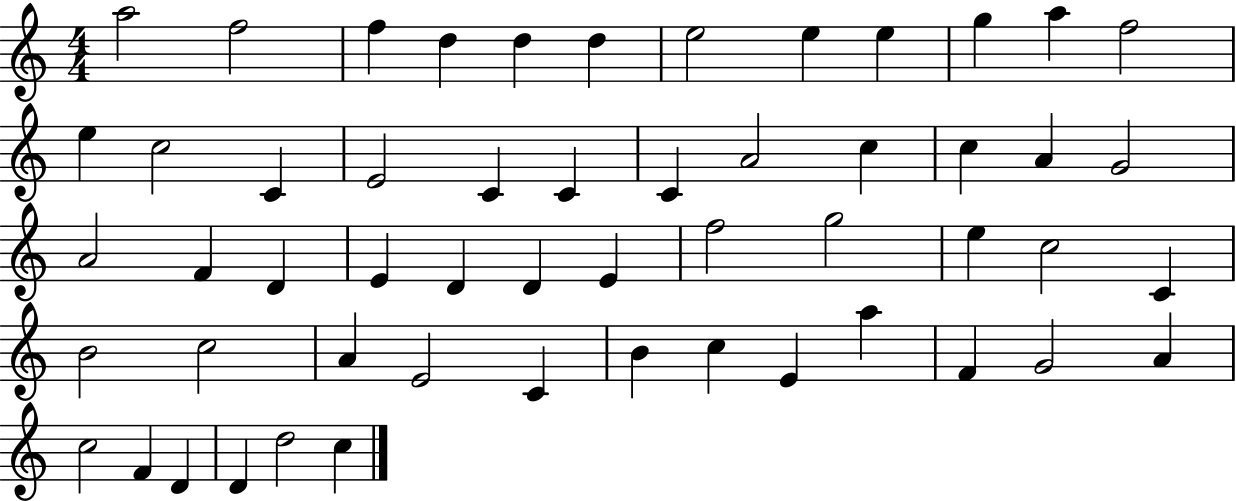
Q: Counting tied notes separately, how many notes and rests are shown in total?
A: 54